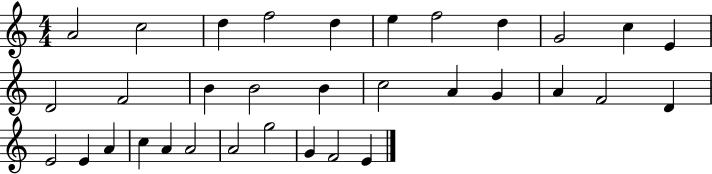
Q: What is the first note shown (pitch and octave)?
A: A4